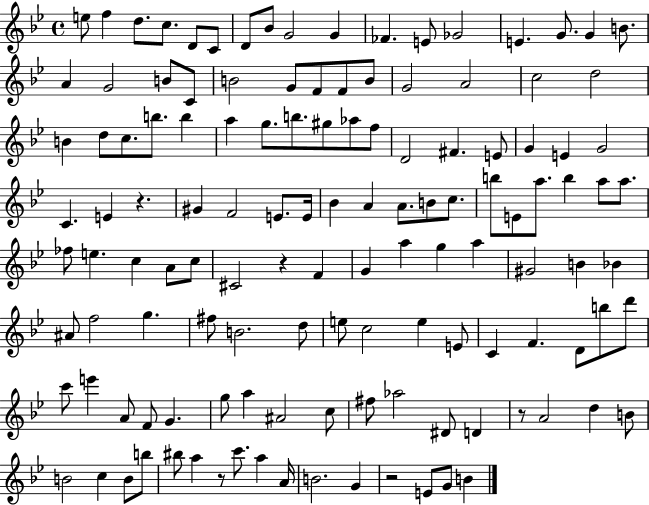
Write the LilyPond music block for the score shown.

{
  \clef treble
  \time 4/4
  \defaultTimeSignature
  \key bes \major
  e''8 f''4 d''8. c''8. d'8 c'8 | d'8 bes'8 g'2 g'4 | fes'4. e'8 ges'2 | e'4. g'8. g'4 b'8. | \break a'4 g'2 b'8 c'8 | b'2 g'8 f'8 f'8 b'8 | g'2 a'2 | c''2 d''2 | \break b'4 d''8 c''8. b''8. b''4 | a''4 g''8. b''8. gis''8 aes''8 f''8 | d'2 fis'4. e'8 | g'4 e'4 g'2 | \break c'4. e'4 r4. | gis'4 f'2 e'8. e'16 | bes'4 a'4 a'8. b'8 c''8. | b''8 e'8 a''8. b''4 a''8 a''8. | \break fes''8 e''4. c''4 a'8 c''8 | cis'2 r4 f'4 | g'4 a''4 g''4 a''4 | gis'2 b'4 bes'4 | \break ais'8 f''2 g''4. | fis''8 b'2. d''8 | e''8 c''2 e''4 e'8 | c'4 f'4. d'8 b''8 d'''8 | \break c'''8 e'''4 a'8 f'8 g'4. | g''8 a''4 ais'2 c''8 | fis''8 aes''2 dis'8 d'4 | r8 a'2 d''4 b'8 | \break b'2 c''4 b'8 b''8 | bis''8 a''4 r8 c'''8. a''4 a'16 | b'2. g'4 | r2 e'8 g'8 b'4 | \break \bar "|."
}